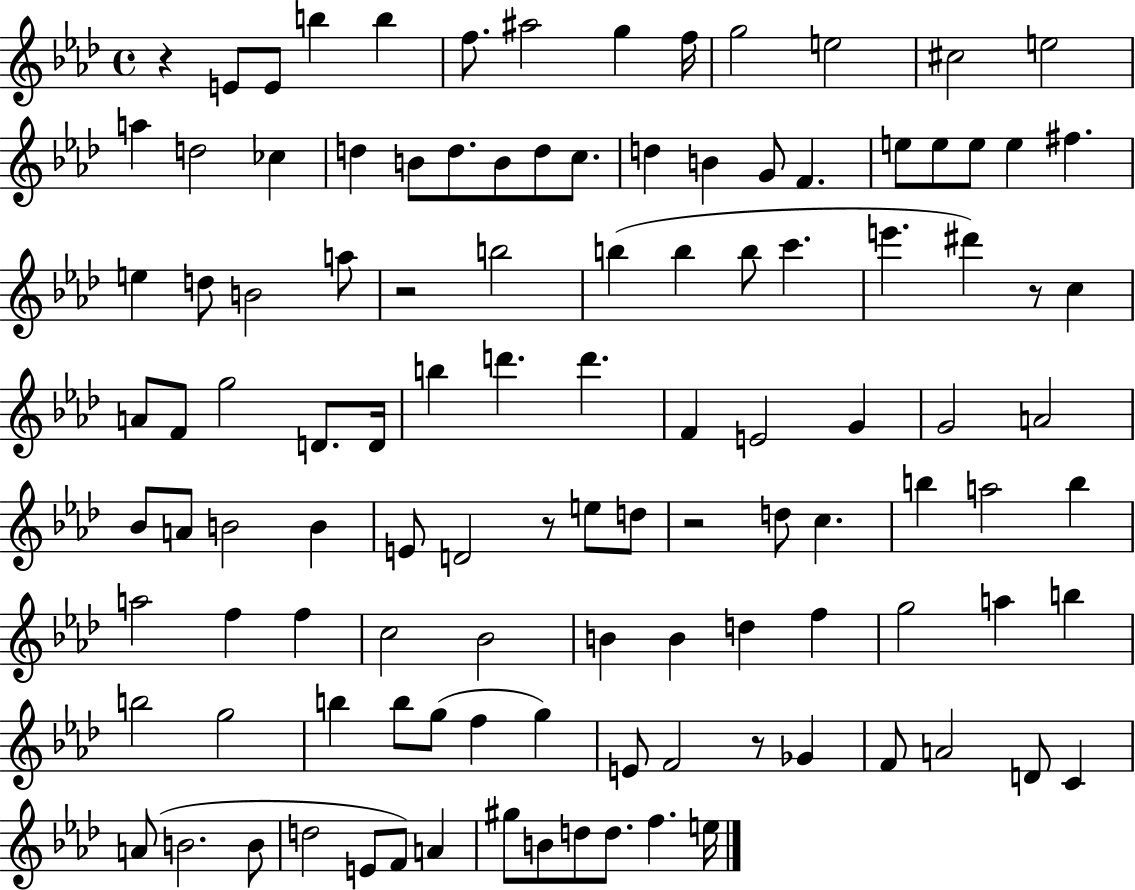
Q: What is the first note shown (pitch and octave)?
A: E4